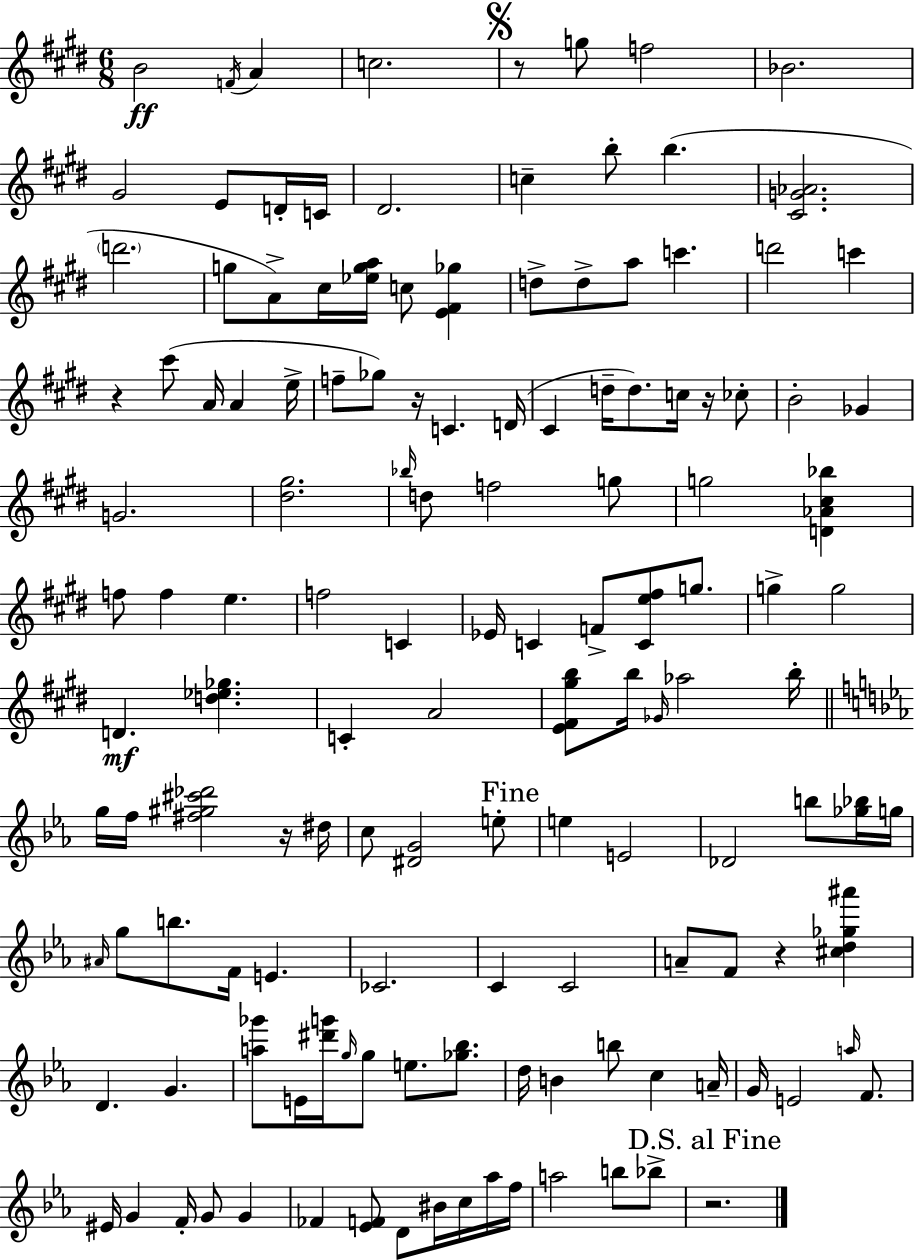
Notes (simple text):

B4/h {F4/s} A4/q C5/h. R/e G5/e F5/h Bb4/h. G#4/h E4/e D4/s C4/s D#4/h. C5/q B5/e B5/q. [C#4,G4,Ab4]/h. D6/h. G5/e A4/e C#5/s [Eb5,G5,A5]/s C5/e [E4,F#4,Gb5]/q D5/e D5/e A5/e C6/q. D6/h C6/q R/q C#6/e A4/s A4/q E5/s F5/e Gb5/e R/s C4/q. D4/s C#4/q D5/s D5/e. C5/s R/s Cb5/e B4/h Gb4/q G4/h. [D#5,G#5]/h. {Bb5/s} D5/e F5/h G5/e G5/h [D4,Ab4,C#5,Bb5]/q F5/e F5/q E5/q. F5/h C4/q Eb4/s C4/q F4/e [C4,E5,F#5]/e G5/e. G5/q G5/h D4/q. [D5,Eb5,Gb5]/q. C4/q A4/h [E4,F#4,G#5,B5]/e B5/s {Gb4/s} Ab5/h B5/s G5/s F5/s [F#5,G#5,C#6,Db6]/h R/s D#5/s C5/e [D#4,G4]/h E5/e E5/q E4/h Db4/h B5/e [Gb5,Bb5]/s G5/s {A#4/s} G5/e B5/e. F4/s E4/q. Cb4/h. C4/q C4/h A4/e F4/e R/q [C#5,D5,Gb5,A#6]/q D4/q. G4/q. [A5,Gb6]/e E4/s [D#6,G6]/s {G5/s} G5/e E5/e. [Gb5,Bb5]/e. D5/s B4/q B5/e C5/q A4/s G4/s E4/h {A5/s} F4/e. E#4/s G4/q F4/s G4/e G4/q Fb4/q [Eb4,F4]/e D4/e B#4/s C5/s Ab5/s F5/s A5/h B5/e Bb5/e R/h.